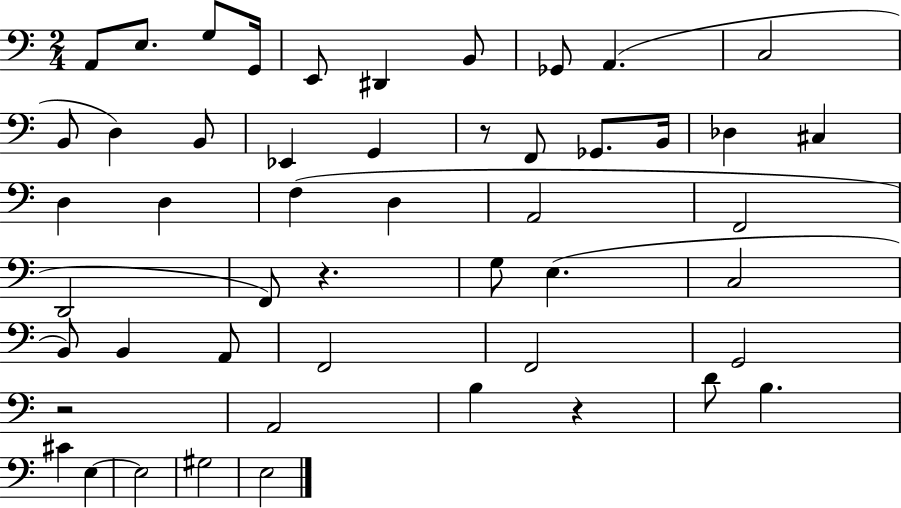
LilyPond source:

{
  \clef bass
  \numericTimeSignature
  \time 2/4
  \key c \major
  a,8 e8. g8 g,16 | e,8 dis,4 b,8 | ges,8 a,4.( | c2 | \break b,8 d4) b,8 | ees,4 g,4 | r8 f,8 ges,8. b,16 | des4 cis4 | \break d4 d4 | f4( d4 | a,2 | f,2 | \break d,2 | f,8) r4. | g8 e4.( | c2 | \break b,8) b,4 a,8 | f,2 | f,2 | g,2 | \break r2 | a,2 | b4 r4 | d'8 b4. | \break cis'4 e4~ | e2 | gis2 | e2 | \break \bar "|."
}